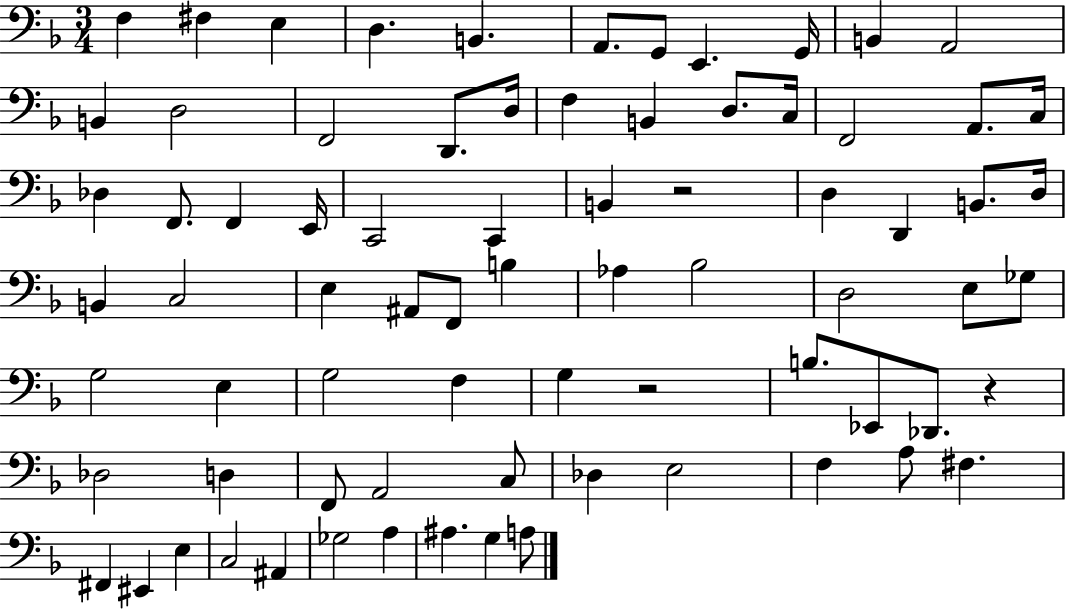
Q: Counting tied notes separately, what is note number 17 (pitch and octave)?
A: F3